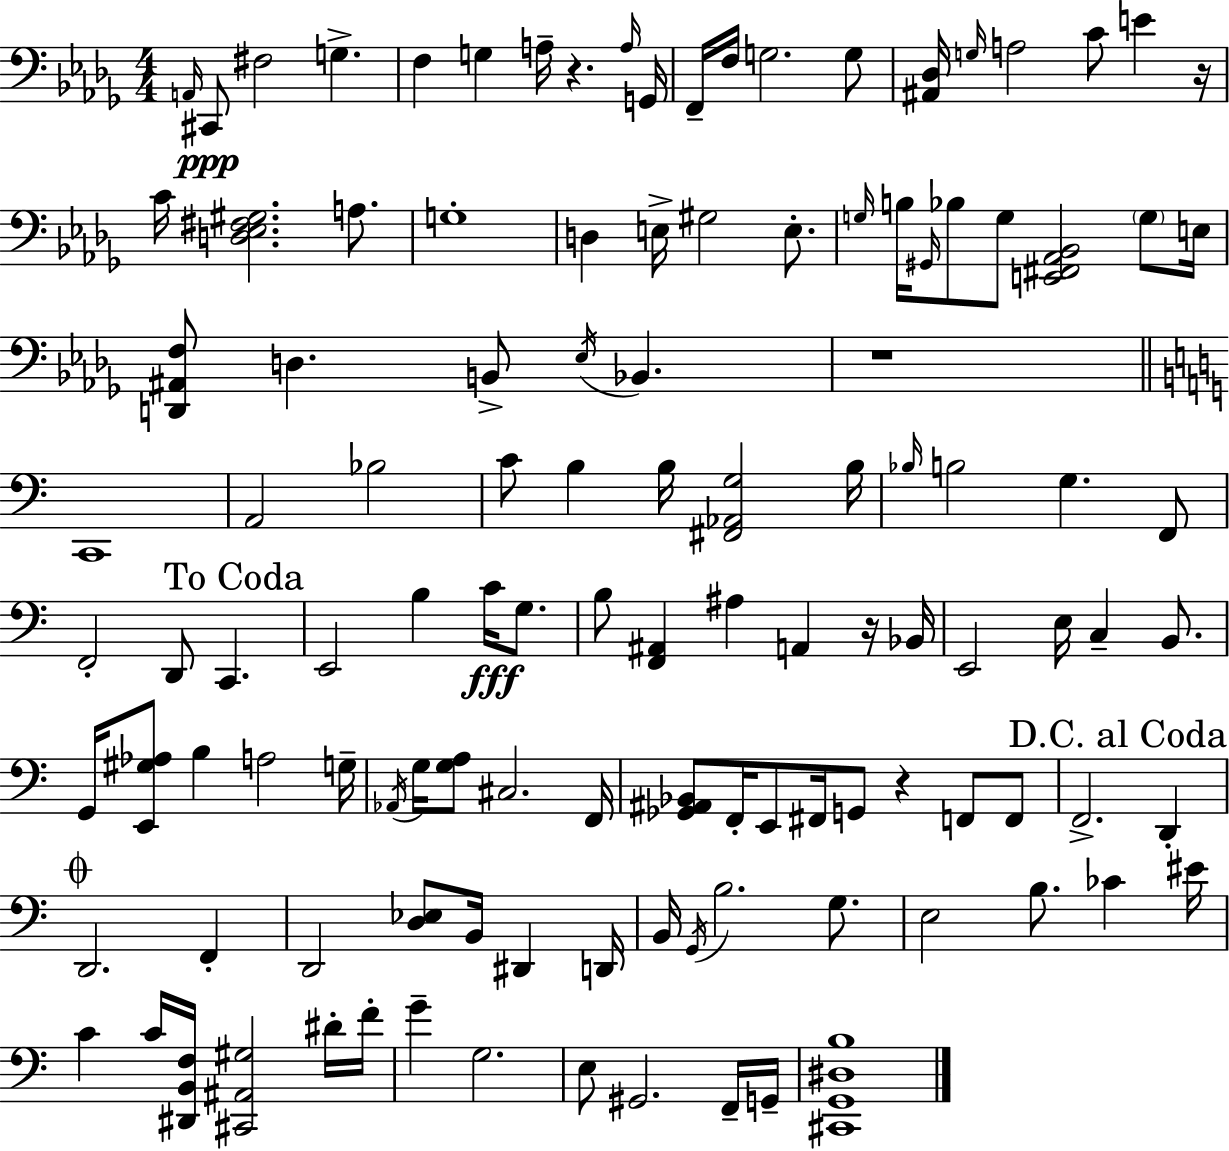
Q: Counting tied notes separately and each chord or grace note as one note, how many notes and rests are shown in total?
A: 119